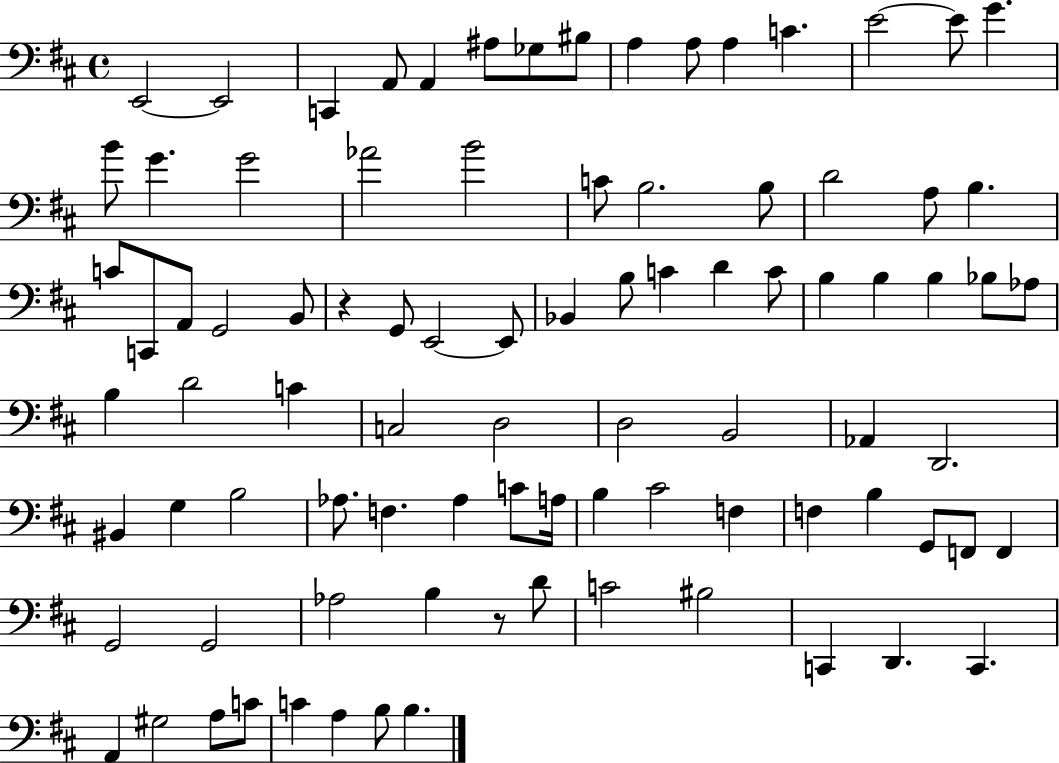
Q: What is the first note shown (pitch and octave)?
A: E2